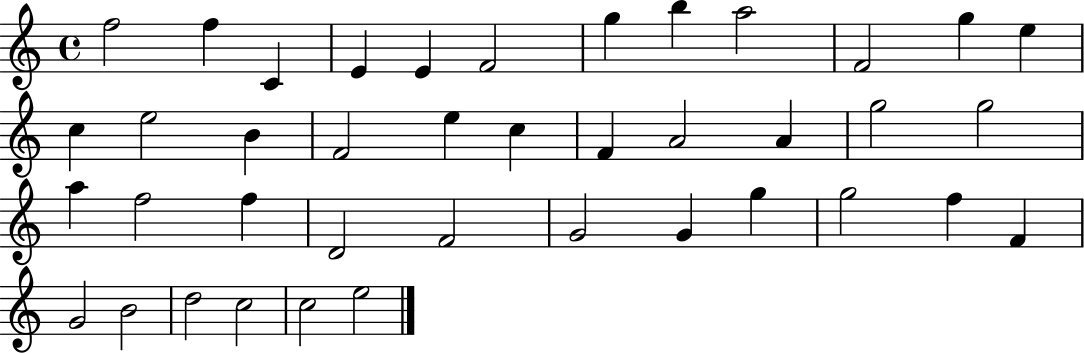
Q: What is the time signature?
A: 4/4